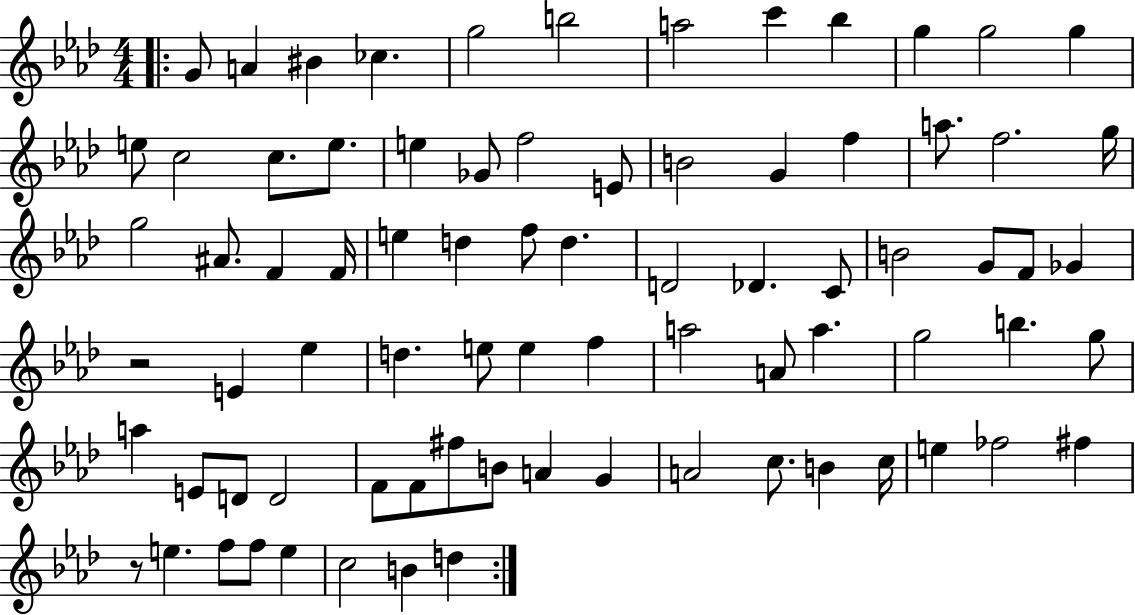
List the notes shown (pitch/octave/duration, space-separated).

G4/e A4/q B#4/q Cb5/q. G5/h B5/h A5/h C6/q Bb5/q G5/q G5/h G5/q E5/e C5/h C5/e. E5/e. E5/q Gb4/e F5/h E4/e B4/h G4/q F5/q A5/e. F5/h. G5/s G5/h A#4/e. F4/q F4/s E5/q D5/q F5/e D5/q. D4/h Db4/q. C4/e B4/h G4/e F4/e Gb4/q R/h E4/q Eb5/q D5/q. E5/e E5/q F5/q A5/h A4/e A5/q. G5/h B5/q. G5/e A5/q E4/e D4/e D4/h F4/e F4/e F#5/e B4/e A4/q G4/q A4/h C5/e. B4/q C5/s E5/q Fb5/h F#5/q R/e E5/q. F5/e F5/e E5/q C5/h B4/q D5/q